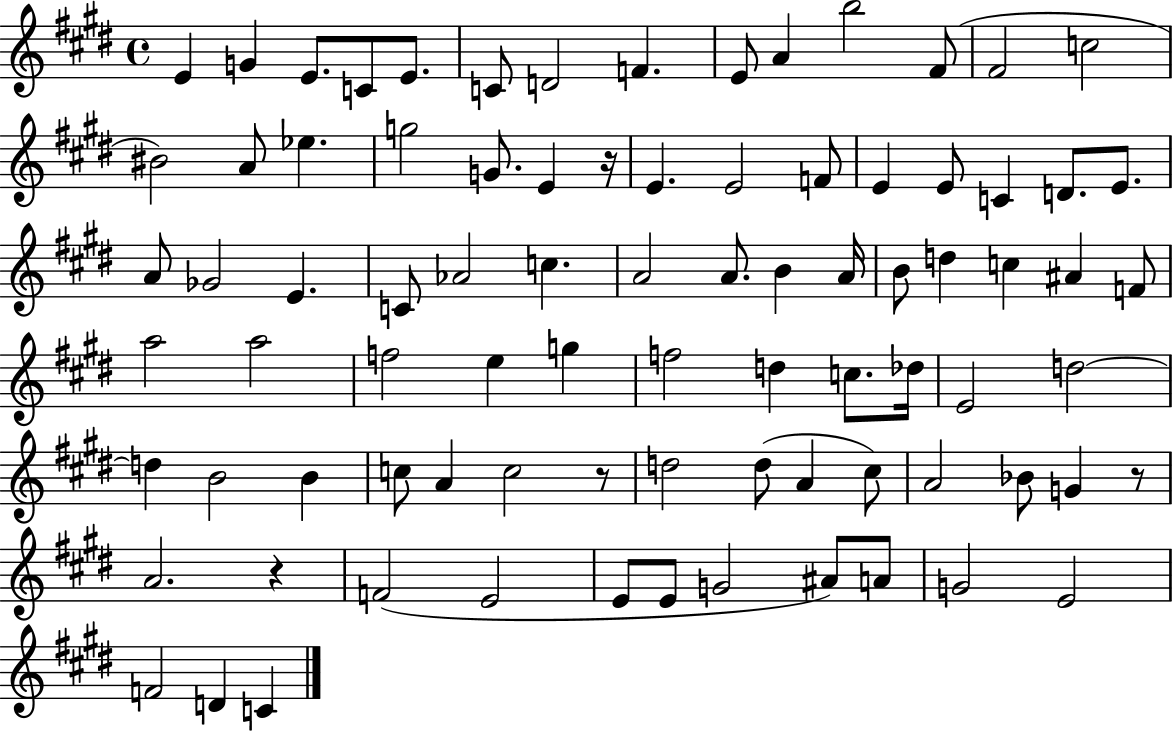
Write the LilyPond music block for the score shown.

{
  \clef treble
  \time 4/4
  \defaultTimeSignature
  \key e \major
  e'4 g'4 e'8. c'8 e'8. | c'8 d'2 f'4. | e'8 a'4 b''2 fis'8( | fis'2 c''2 | \break bis'2) a'8 ees''4. | g''2 g'8. e'4 r16 | e'4. e'2 f'8 | e'4 e'8 c'4 d'8. e'8. | \break a'8 ges'2 e'4. | c'8 aes'2 c''4. | a'2 a'8. b'4 a'16 | b'8 d''4 c''4 ais'4 f'8 | \break a''2 a''2 | f''2 e''4 g''4 | f''2 d''4 c''8. des''16 | e'2 d''2~ | \break d''4 b'2 b'4 | c''8 a'4 c''2 r8 | d''2 d''8( a'4 cis''8) | a'2 bes'8 g'4 r8 | \break a'2. r4 | f'2( e'2 | e'8 e'8 g'2 ais'8) a'8 | g'2 e'2 | \break f'2 d'4 c'4 | \bar "|."
}